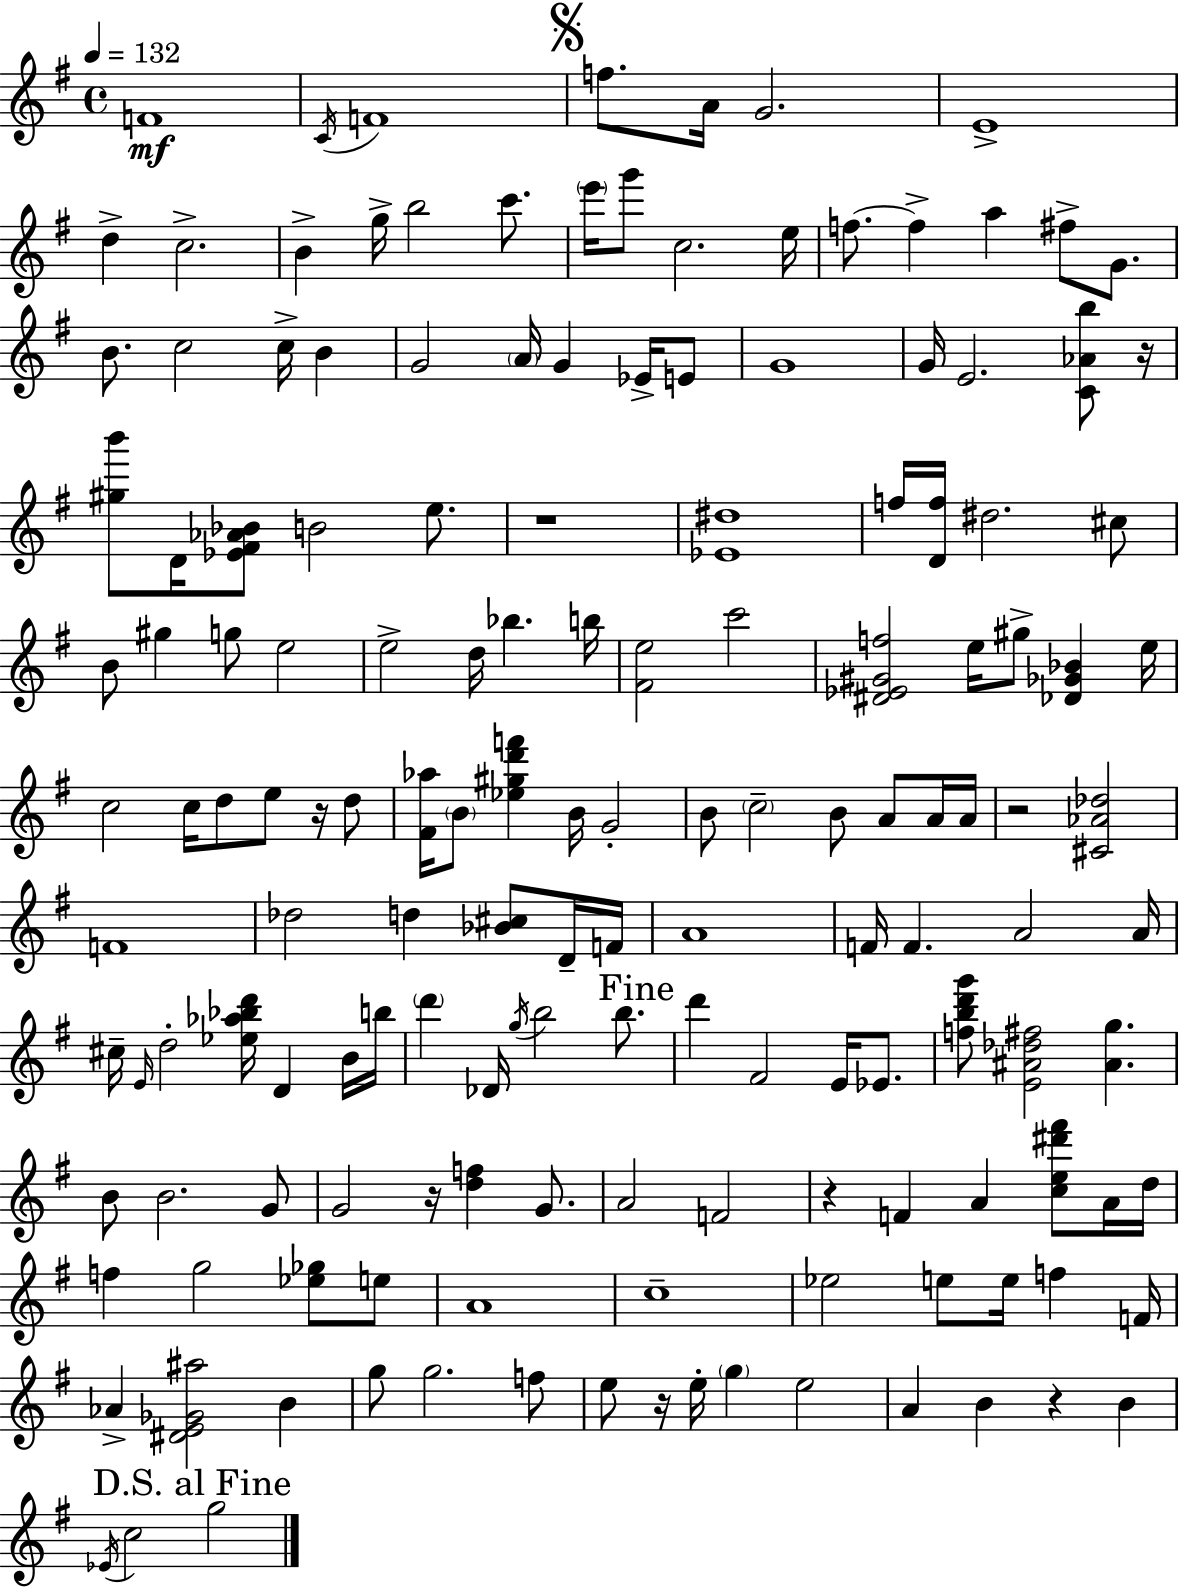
F4/w {C4/s} F4/w F5/e. A4/s G4/h. E4/w D5/q C5/h. B4/q G5/s B5/h C6/e. E6/s G6/e C5/h. E5/s F5/e. F5/q A5/q F#5/e G4/e. B4/e. C5/h C5/s B4/q G4/h A4/s G4/q Eb4/s E4/e G4/w G4/s E4/h. [C4,Ab4,B5]/e R/s [G#5,B6]/e D4/s [Eb4,F#4,Ab4,Bb4]/e B4/h E5/e. R/w [Eb4,D#5]/w F5/s [D4,F5]/s D#5/h. C#5/e B4/e G#5/q G5/e E5/h E5/h D5/s Bb5/q. B5/s [F#4,E5]/h C6/h [D#4,Eb4,G#4,F5]/h E5/s G#5/e [Db4,Gb4,Bb4]/q E5/s C5/h C5/s D5/e E5/e R/s D5/e [F#4,Ab5]/s B4/e [Eb5,G#5,D6,F6]/q B4/s G4/h B4/e C5/h B4/e A4/e A4/s A4/s R/h [C#4,Ab4,Db5]/h F4/w Db5/h D5/q [Bb4,C#5]/e D4/s F4/s A4/w F4/s F4/q. A4/h A4/s C#5/s {E4/s} D5/h [Eb5,Ab5,Bb5,D6]/s D4/q B4/s B5/s D6/q Db4/s {G5/s} B5/h B5/e. D6/q F#4/h E4/s Eb4/e. [F5,B5,D6,G6]/e [E4,A#4,Db5,F#5]/h [A#4,G5]/q. B4/e B4/h. G4/e G4/h R/s [D5,F5]/q G4/e. A4/h F4/h R/q F4/q A4/q [C5,E5,D#6,F#6]/e A4/s D5/s F5/q G5/h [Eb5,Gb5]/e E5/e A4/w C5/w Eb5/h E5/e E5/s F5/q F4/s Ab4/q [D#4,E4,Gb4,A#5]/h B4/q G5/e G5/h. F5/e E5/e R/s E5/s G5/q E5/h A4/q B4/q R/q B4/q {Eb4/s} C5/h G5/h